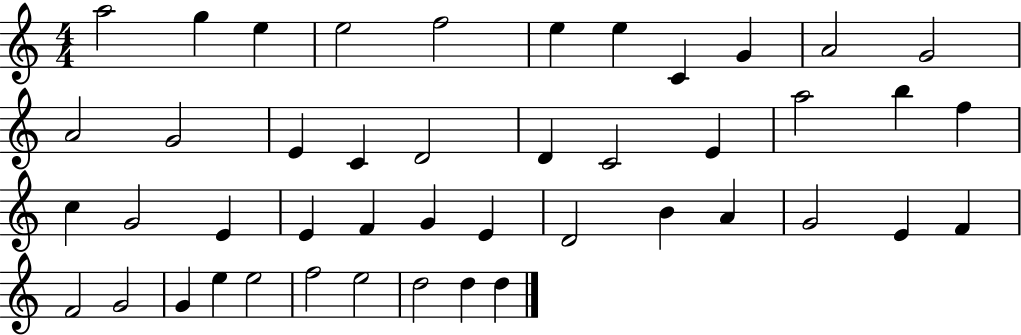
A5/h G5/q E5/q E5/h F5/h E5/q E5/q C4/q G4/q A4/h G4/h A4/h G4/h E4/q C4/q D4/h D4/q C4/h E4/q A5/h B5/q F5/q C5/q G4/h E4/q E4/q F4/q G4/q E4/q D4/h B4/q A4/q G4/h E4/q F4/q F4/h G4/h G4/q E5/q E5/h F5/h E5/h D5/h D5/q D5/q